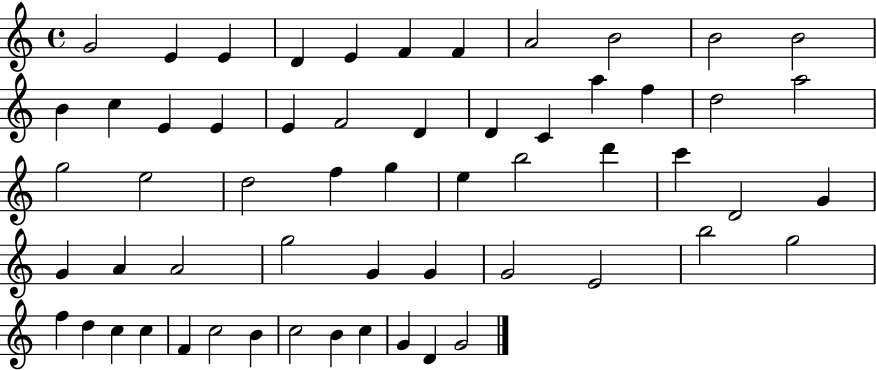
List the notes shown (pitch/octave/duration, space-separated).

G4/h E4/q E4/q D4/q E4/q F4/q F4/q A4/h B4/h B4/h B4/h B4/q C5/q E4/q E4/q E4/q F4/h D4/q D4/q C4/q A5/q F5/q D5/h A5/h G5/h E5/h D5/h F5/q G5/q E5/q B5/h D6/q C6/q D4/h G4/q G4/q A4/q A4/h G5/h G4/q G4/q G4/h E4/h B5/h G5/h F5/q D5/q C5/q C5/q F4/q C5/h B4/q C5/h B4/q C5/q G4/q D4/q G4/h